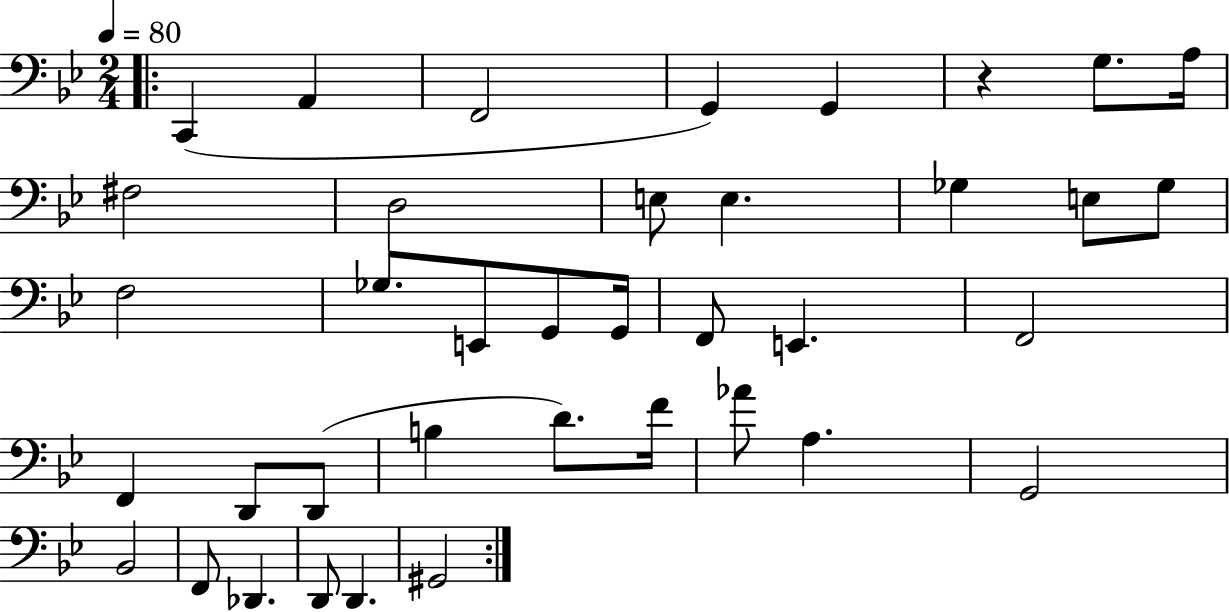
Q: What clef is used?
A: bass